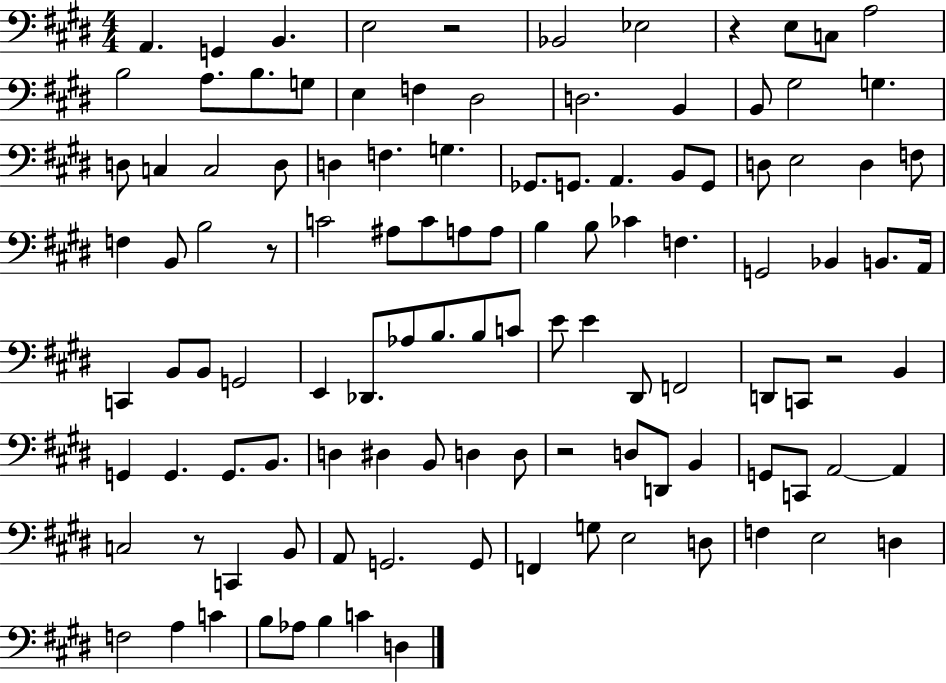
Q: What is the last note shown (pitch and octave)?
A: D3